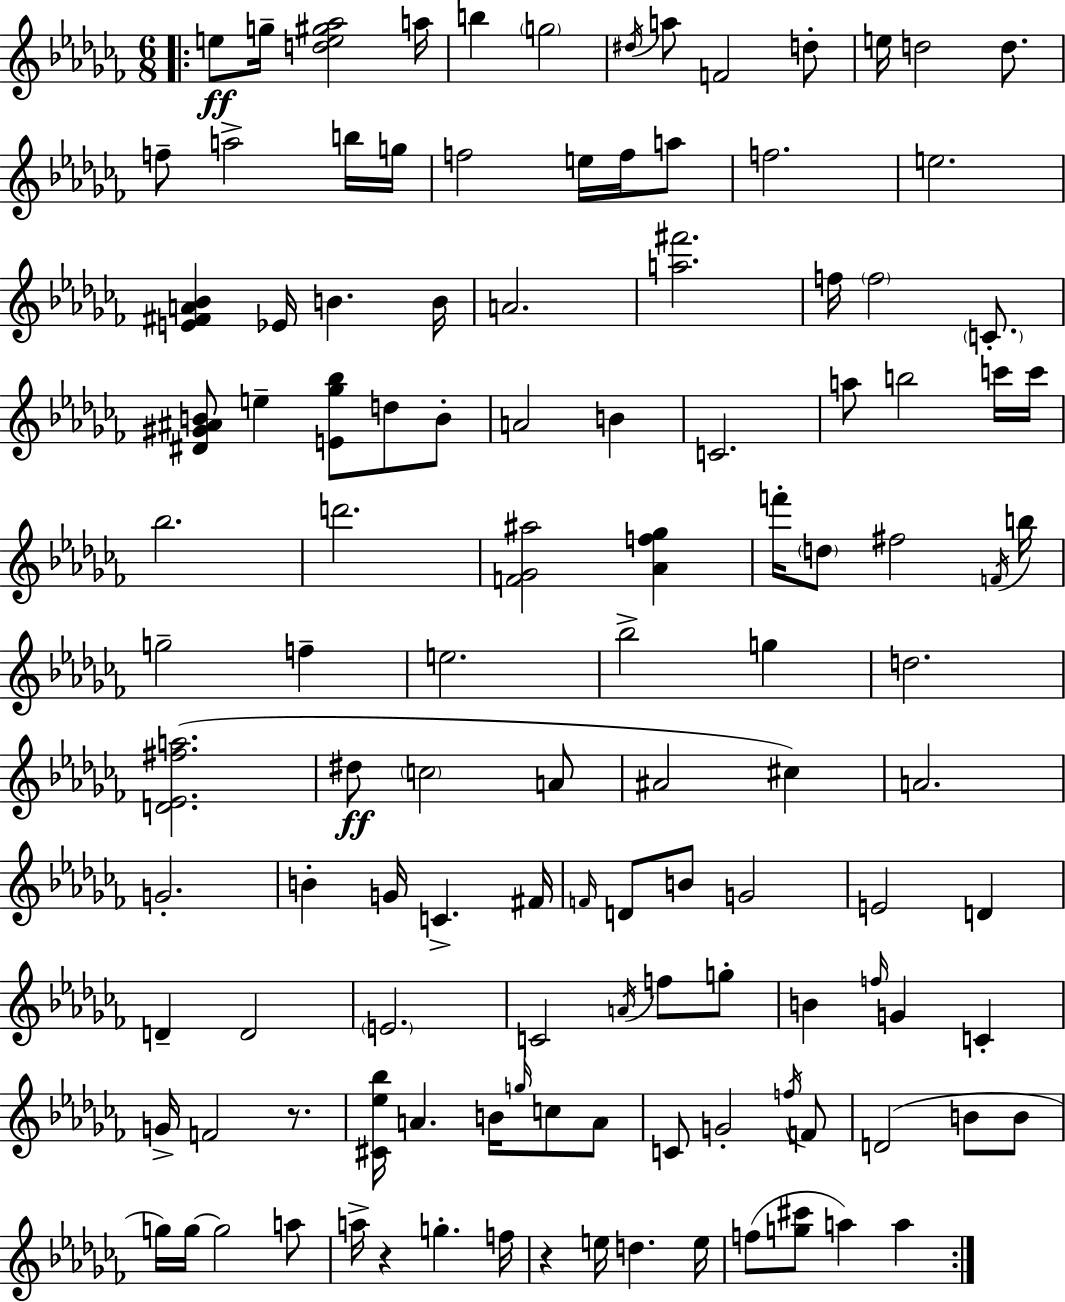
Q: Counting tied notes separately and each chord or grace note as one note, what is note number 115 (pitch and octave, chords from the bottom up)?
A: [G5,C#6]